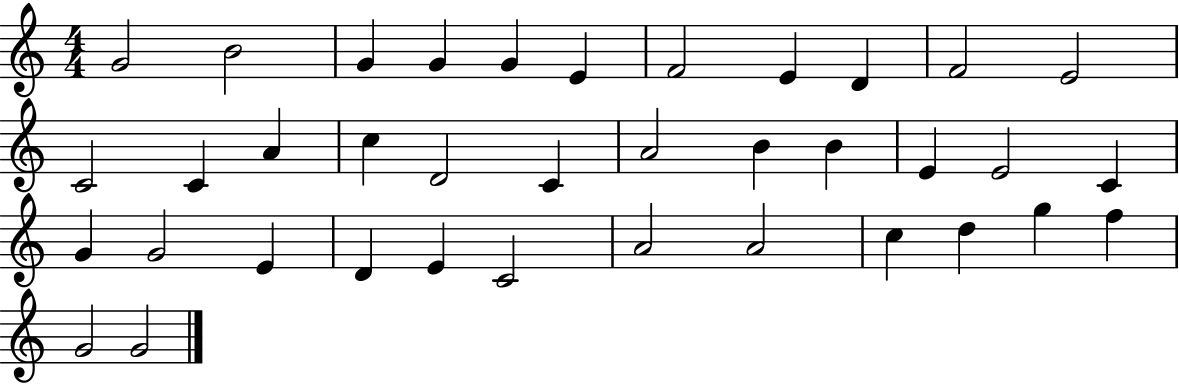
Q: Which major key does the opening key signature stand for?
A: C major